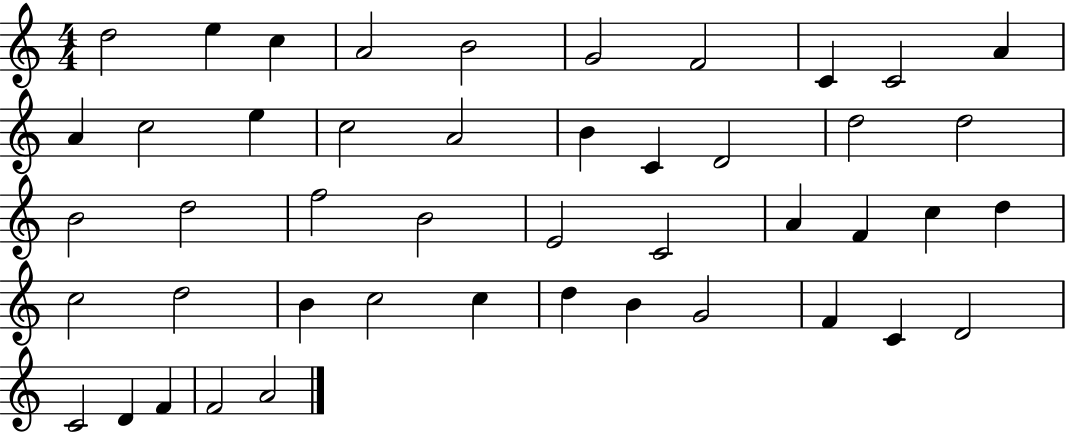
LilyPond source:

{
  \clef treble
  \numericTimeSignature
  \time 4/4
  \key c \major
  d''2 e''4 c''4 | a'2 b'2 | g'2 f'2 | c'4 c'2 a'4 | \break a'4 c''2 e''4 | c''2 a'2 | b'4 c'4 d'2 | d''2 d''2 | \break b'2 d''2 | f''2 b'2 | e'2 c'2 | a'4 f'4 c''4 d''4 | \break c''2 d''2 | b'4 c''2 c''4 | d''4 b'4 g'2 | f'4 c'4 d'2 | \break c'2 d'4 f'4 | f'2 a'2 | \bar "|."
}